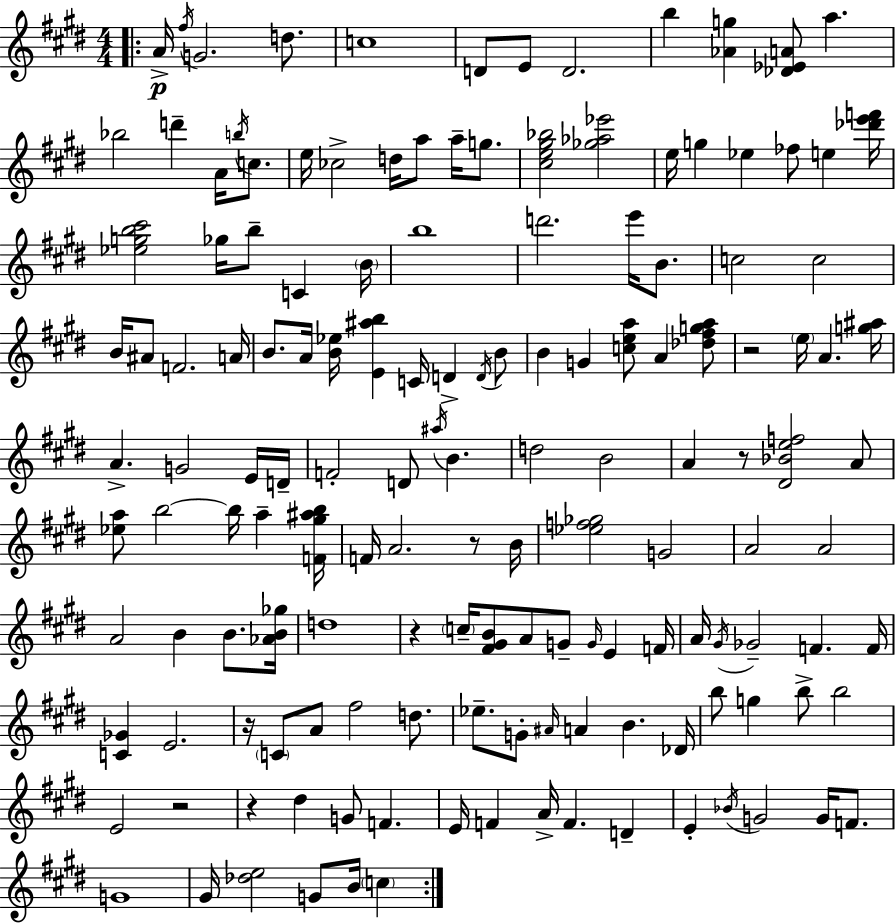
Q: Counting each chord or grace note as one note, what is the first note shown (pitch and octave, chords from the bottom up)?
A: A4